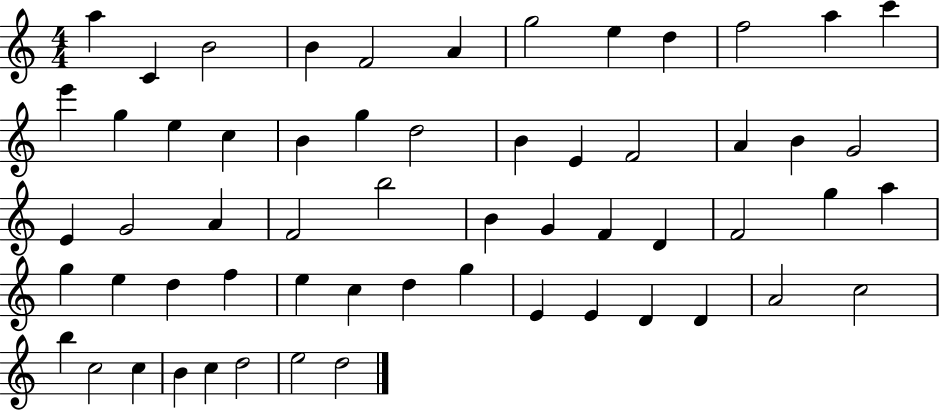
{
  \clef treble
  \numericTimeSignature
  \time 4/4
  \key c \major
  a''4 c'4 b'2 | b'4 f'2 a'4 | g''2 e''4 d''4 | f''2 a''4 c'''4 | \break e'''4 g''4 e''4 c''4 | b'4 g''4 d''2 | b'4 e'4 f'2 | a'4 b'4 g'2 | \break e'4 g'2 a'4 | f'2 b''2 | b'4 g'4 f'4 d'4 | f'2 g''4 a''4 | \break g''4 e''4 d''4 f''4 | e''4 c''4 d''4 g''4 | e'4 e'4 d'4 d'4 | a'2 c''2 | \break b''4 c''2 c''4 | b'4 c''4 d''2 | e''2 d''2 | \bar "|."
}